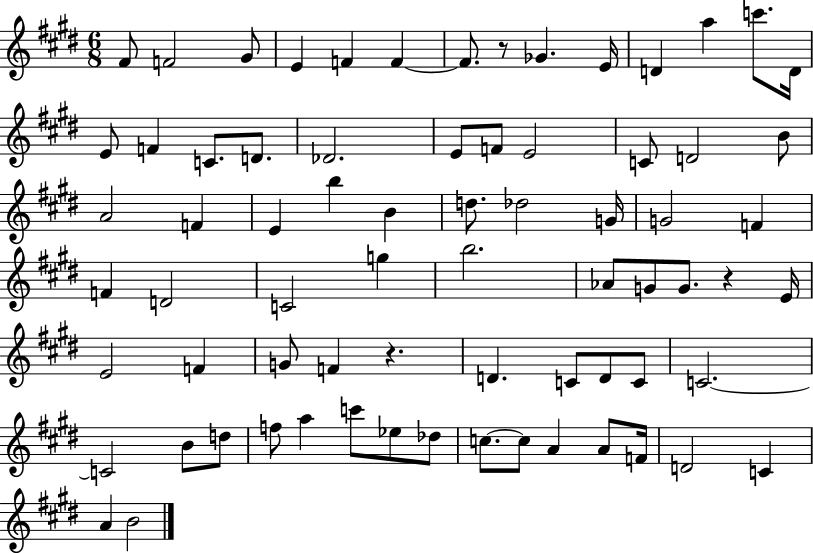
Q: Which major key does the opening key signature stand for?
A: E major